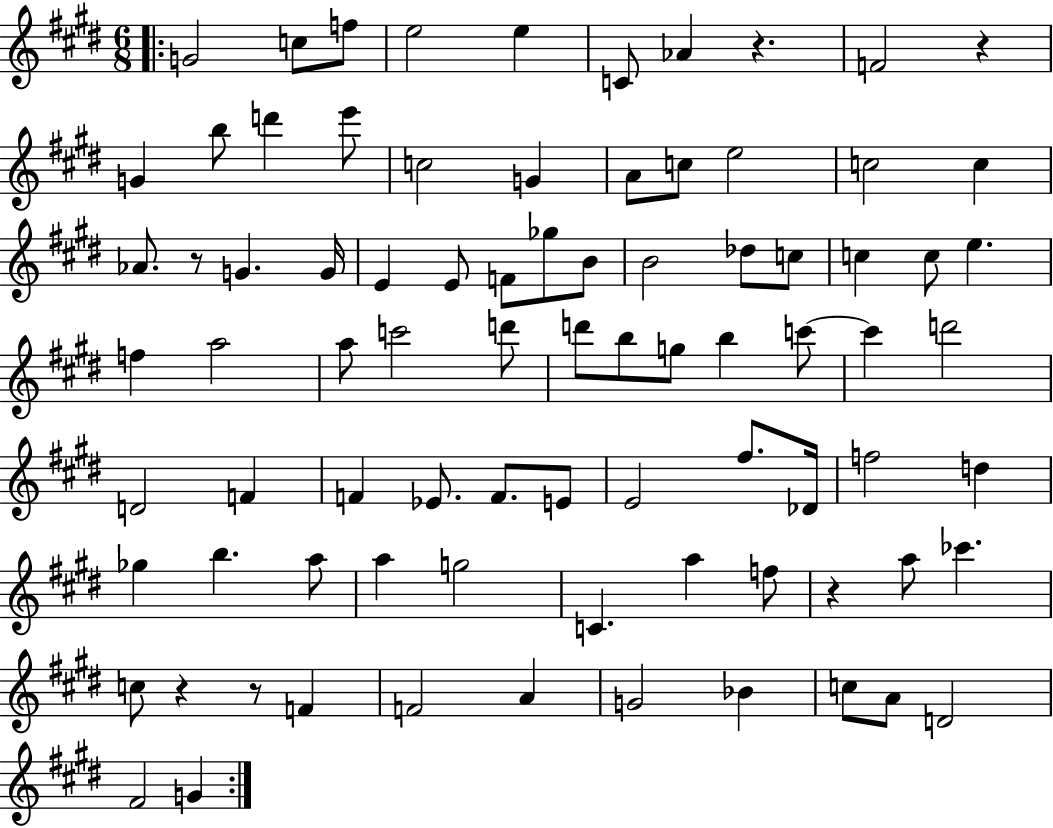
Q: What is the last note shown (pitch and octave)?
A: G4